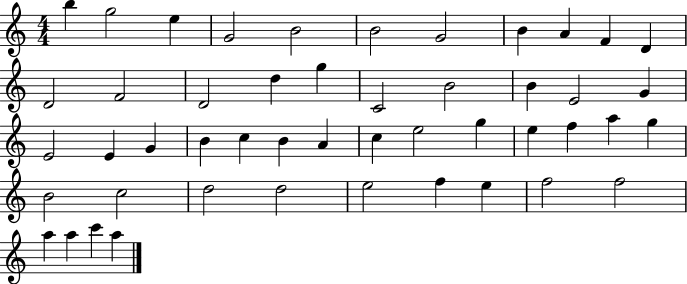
{
  \clef treble
  \numericTimeSignature
  \time 4/4
  \key c \major
  b''4 g''2 e''4 | g'2 b'2 | b'2 g'2 | b'4 a'4 f'4 d'4 | \break d'2 f'2 | d'2 d''4 g''4 | c'2 b'2 | b'4 e'2 g'4 | \break e'2 e'4 g'4 | b'4 c''4 b'4 a'4 | c''4 e''2 g''4 | e''4 f''4 a''4 g''4 | \break b'2 c''2 | d''2 d''2 | e''2 f''4 e''4 | f''2 f''2 | \break a''4 a''4 c'''4 a''4 | \bar "|."
}